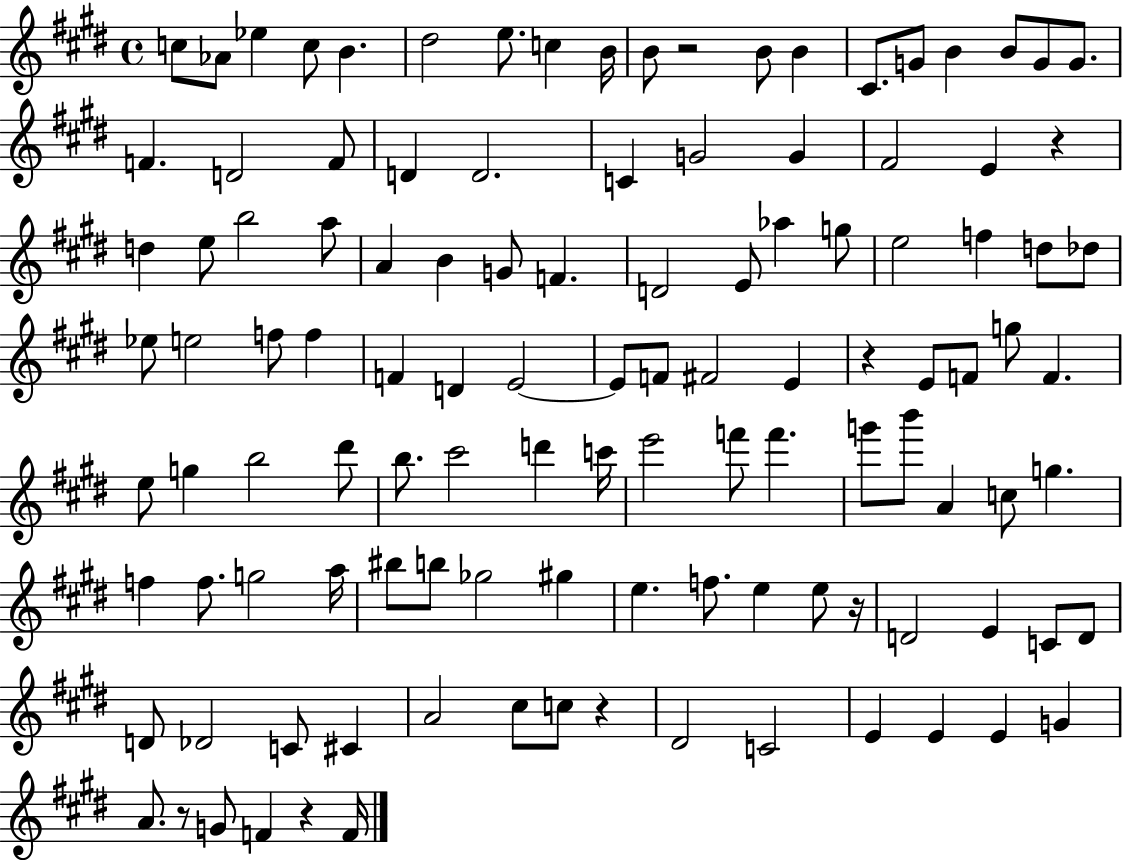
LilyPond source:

{
  \clef treble
  \time 4/4
  \defaultTimeSignature
  \key e \major
  c''8 aes'8 ees''4 c''8 b'4. | dis''2 e''8. c''4 b'16 | b'8 r2 b'8 b'4 | cis'8. g'8 b'4 b'8 g'8 g'8. | \break f'4. d'2 f'8 | d'4 d'2. | c'4 g'2 g'4 | fis'2 e'4 r4 | \break d''4 e''8 b''2 a''8 | a'4 b'4 g'8 f'4. | d'2 e'8 aes''4 g''8 | e''2 f''4 d''8 des''8 | \break ees''8 e''2 f''8 f''4 | f'4 d'4 e'2~ | e'8 f'8 fis'2 e'4 | r4 e'8 f'8 g''8 f'4. | \break e''8 g''4 b''2 dis'''8 | b''8. cis'''2 d'''4 c'''16 | e'''2 f'''8 f'''4. | g'''8 b'''8 a'4 c''8 g''4. | \break f''4 f''8. g''2 a''16 | bis''8 b''8 ges''2 gis''4 | e''4. f''8. e''4 e''8 r16 | d'2 e'4 c'8 d'8 | \break d'8 des'2 c'8 cis'4 | a'2 cis''8 c''8 r4 | dis'2 c'2 | e'4 e'4 e'4 g'4 | \break a'8. r8 g'8 f'4 r4 f'16 | \bar "|."
}